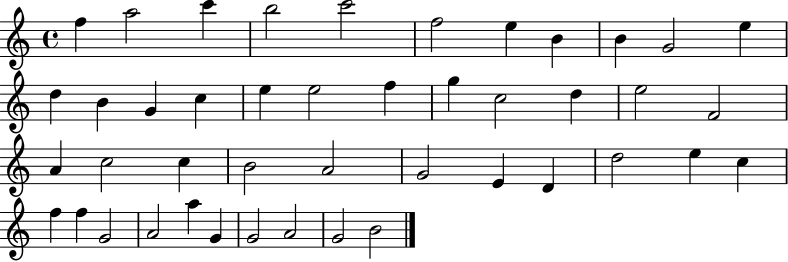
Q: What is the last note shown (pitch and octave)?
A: B4